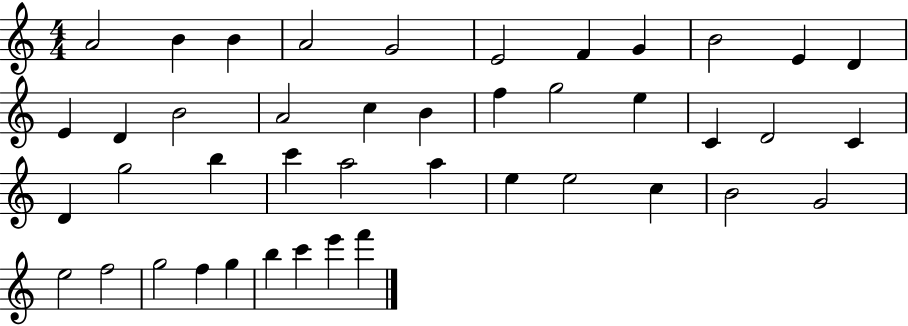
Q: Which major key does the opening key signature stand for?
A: C major